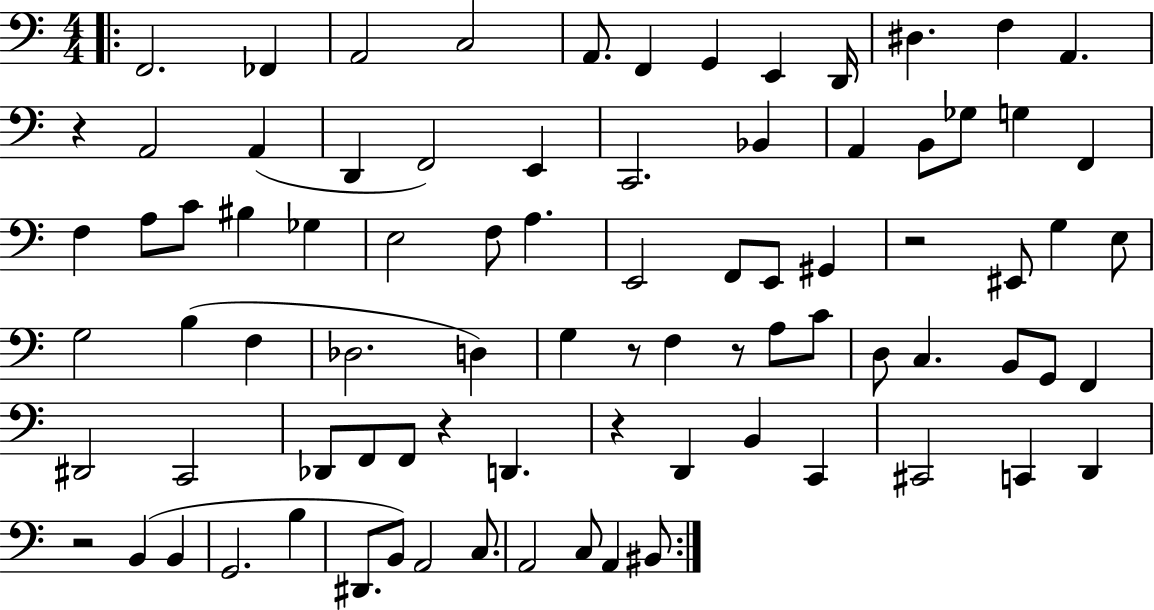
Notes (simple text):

F2/h. Fb2/q A2/h C3/h A2/e. F2/q G2/q E2/q D2/s D#3/q. F3/q A2/q. R/q A2/h A2/q D2/q F2/h E2/q C2/h. Bb2/q A2/q B2/e Gb3/e G3/q F2/q F3/q A3/e C4/e B#3/q Gb3/q E3/h F3/e A3/q. E2/h F2/e E2/e G#2/q R/h E#2/e G3/q E3/e G3/h B3/q F3/q Db3/h. D3/q G3/q R/e F3/q R/e A3/e C4/e D3/e C3/q. B2/e G2/e F2/q D#2/h C2/h Db2/e F2/e F2/e R/q D2/q. R/q D2/q B2/q C2/q C#2/h C2/q D2/q R/h B2/q B2/q G2/h. B3/q D#2/e. B2/e A2/h C3/e. A2/h C3/e A2/q B#2/e